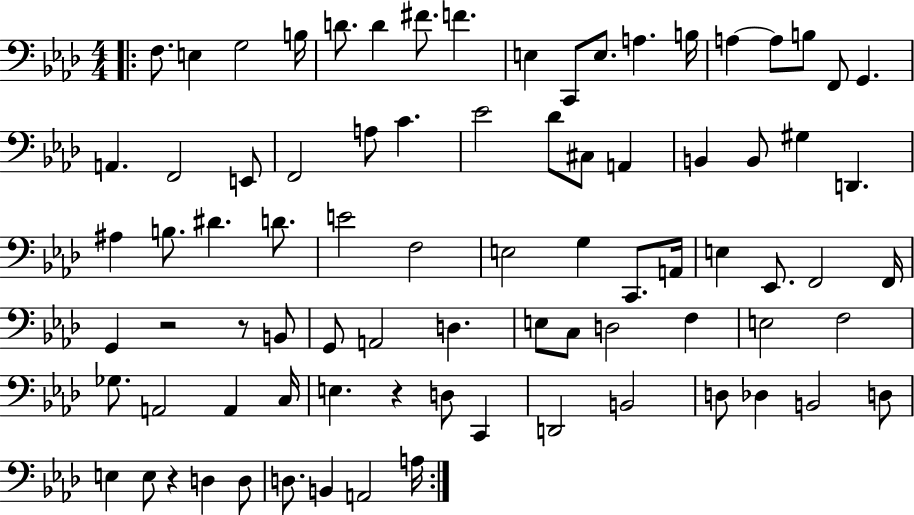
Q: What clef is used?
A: bass